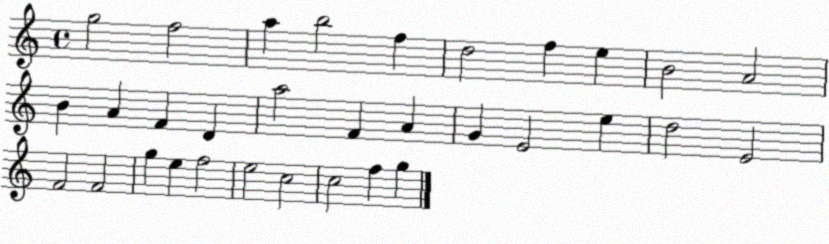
X:1
T:
M:C
L:1/8
K:C
g4 f4 | a2 b4 f2 | d4 f2 e2 | B4 A4 |
B2 A2 F2 D2 | a4 F2 A2 | G2 E4 e2 | d4 E4 |
F4 F4 | g2 e2 f4 | e4 c4 | c4 f2 g2 |]